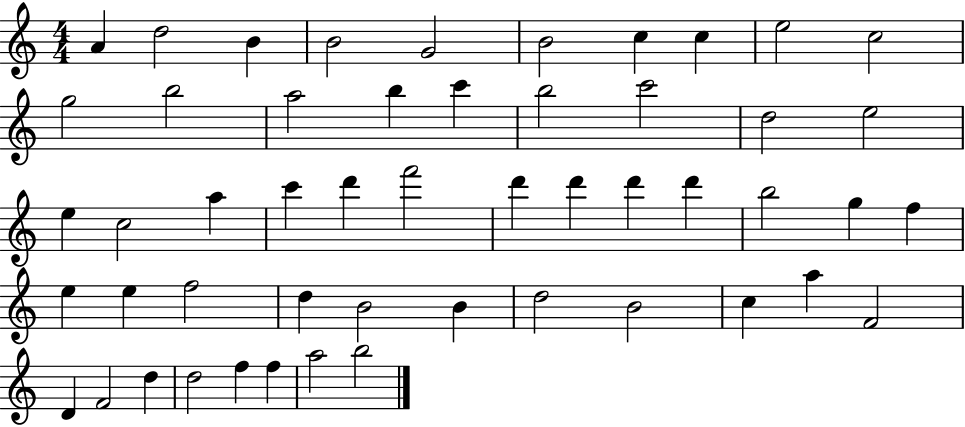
X:1
T:
M:4/4
L:1/8
K:C
A2 d4 B2 | B4 G4 | B4 c2 c2 | e4 c4 |
g4 b4 | a4 b2 c'2 | b4 c'4 | d4 e4 |
e2 c4 a2 | c'2 d'2 f'4 | d'2 d'2 d'2 d'2 | b4 g2 f2 |
e2 e2 f4 | d2 B4 B2 | d4 B4 | c2 a2 F4 |
D2 F4 d2 | d4 f2 f2 | a4 b4 |]